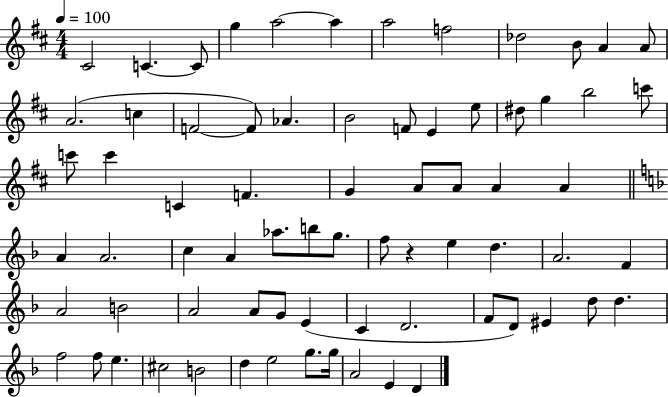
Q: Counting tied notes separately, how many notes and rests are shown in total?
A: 72